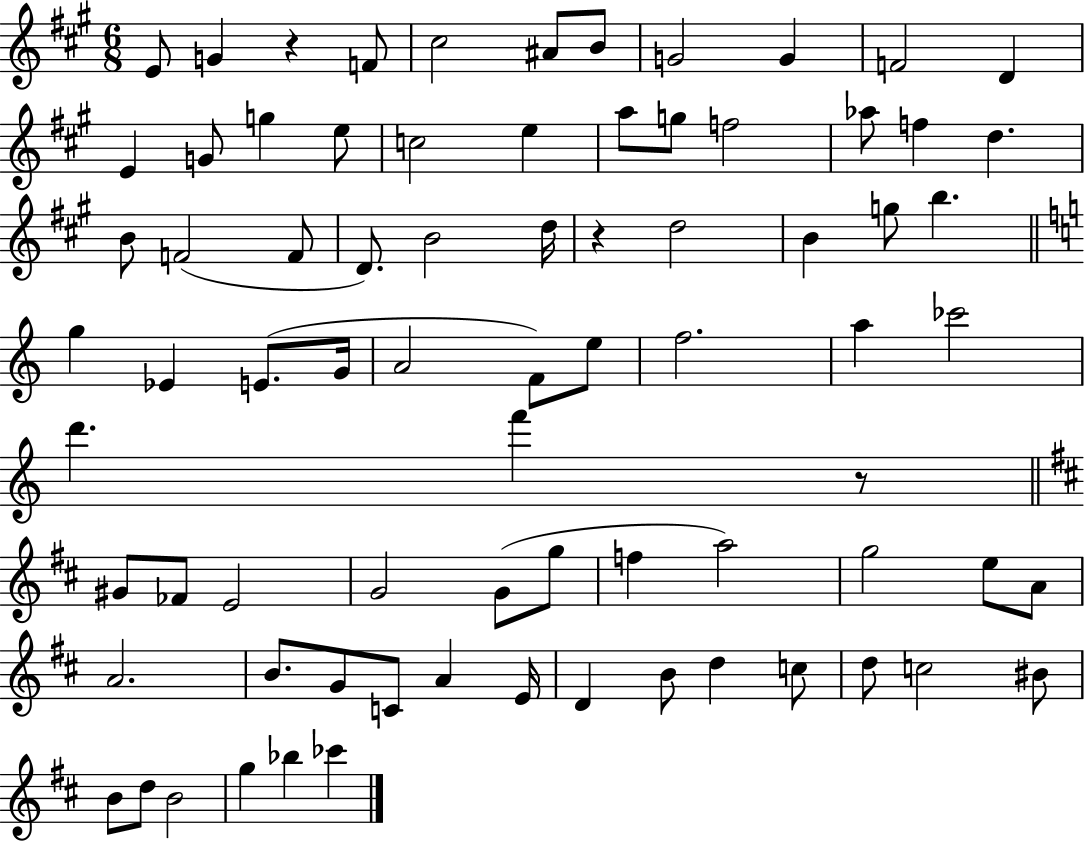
X:1
T:
M:6/8
L:1/8
K:A
E =G2 z2 =F | c4 ^A B | =G4 =G2 | =F4 D2 |
E2 =G =g2 e | =c4 e2 | a =g =f4 | _a =f2 d3 |
B (=F4 =F | D3/2) B4 d/2 | z2 d4 | B2 =g b3 ||
K:C
g2 _E2 (=E3/2 G/2 | A4 F) e | f6 | a2 _c'4 |
d'3 f'2 z ||
K:D
^G _F E4 | G4 (G g | =f2 a4) | g4 e A |
A6 | B3/2 G =C A2 E/2 | D2 B d2 =c | d =c4 ^B |
B d B4 | g2 _b2 _c'2 |]